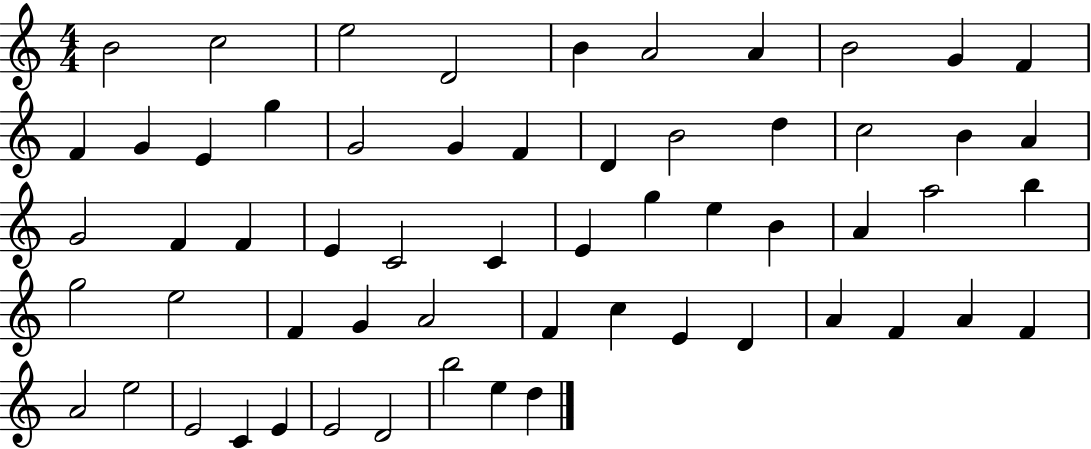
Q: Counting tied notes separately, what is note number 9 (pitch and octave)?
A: G4